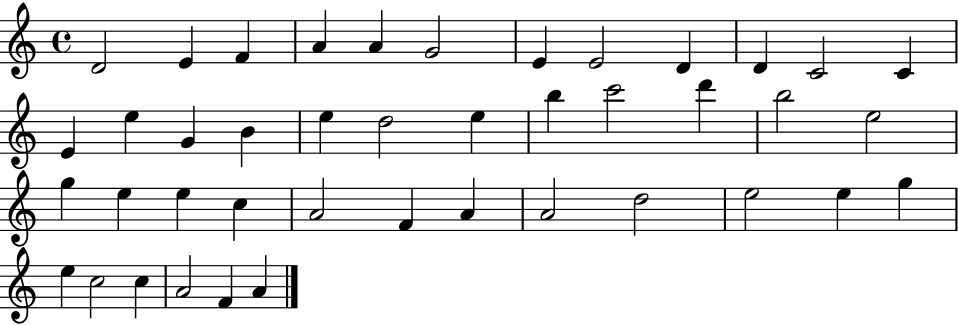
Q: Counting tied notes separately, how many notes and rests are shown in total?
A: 42